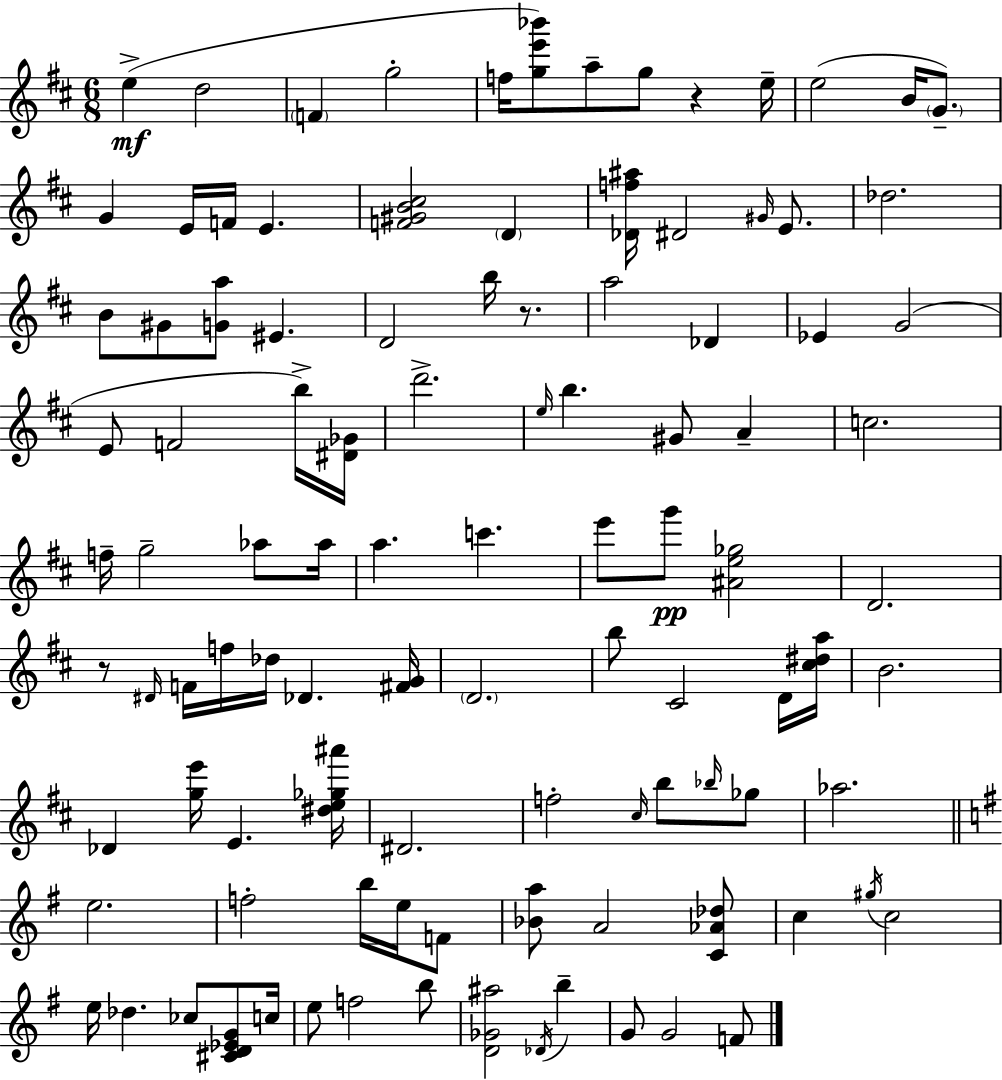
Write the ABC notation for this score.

X:1
T:
M:6/8
L:1/8
K:D
(!mf!!accent!e2 d4 | =F2 .g4 | =f/2 [ge'_b']) !tenuto!a g z2 !tenuto!e/2 | (e4 B/2 !tenuto!G3/2) |
G2 E/2 =F/2 E3 | [=F^GBc]4 D2 | [_D=f^a]/2 ^D4 {^G/2} E3/2 | _d6 |
B ^G [=Ga] ^E3 | D4 b/2 z3/2 | a4 _D2 | _E2 (G4 |
E =F4 !accent!b/2) [^D_G]/2 | !accent!d'6 | {e/2} b3 ^G !tenuto!A2 | =c6 |
!tenuto!=f/2 !tenuto!g4 _a _a/2 | a3 =c'3 | e' !pp!g' [^Ae_g]4 | D6 |
z {^D/2} =F/2 =f/2 _d/2 _D3 [^FG]/2 | D6 | b C4 D/2 [c^da]/2 | B6 |
_D2 [ge']/2 E3 [^de_g^a']/2 | ^D6 | .=f4 {c/2} b {_b/2} _g | _a6 ||
K:G
e6 | .=f4 b/2 e/2 =F | [_Ba] A4 [C_A_d] | c2 {/^g/2} c4 |
e/2 _d3 _c [^C=D_EG] =c/2 | e =f4 b | [D_G^a]4 {/_D/2} !tenuto!b2 | G G4 =F |]